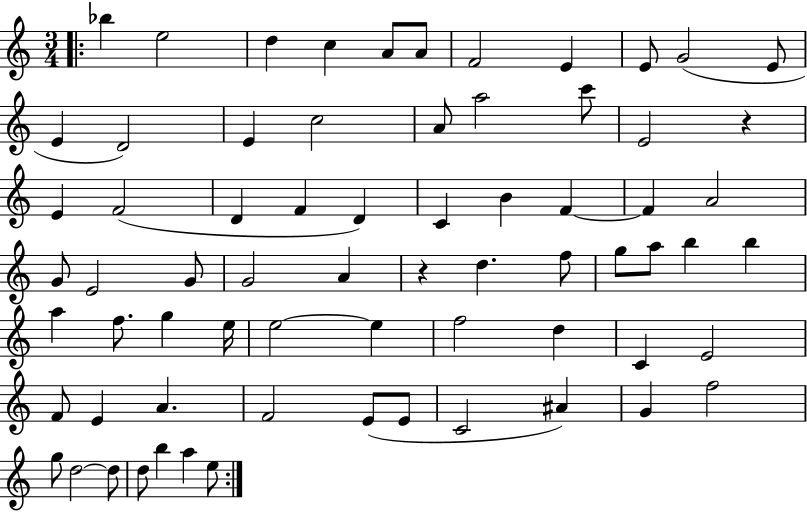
{
  \clef treble
  \numericTimeSignature
  \time 3/4
  \key c \major
  \repeat volta 2 { \bar ".|:" bes''4 e''2 | d''4 c''4 a'8 a'8 | f'2 e'4 | e'8 g'2( e'8 | \break e'4 d'2) | e'4 c''2 | a'8 a''2 c'''8 | e'2 r4 | \break e'4 f'2( | d'4 f'4 d'4) | c'4 b'4 f'4~ | f'4 a'2 | \break g'8 e'2 g'8 | g'2 a'4 | r4 d''4. f''8 | g''8 a''8 b''4 b''4 | \break a''4 f''8. g''4 e''16 | e''2~ e''4 | f''2 d''4 | c'4 e'2 | \break f'8 e'4 a'4. | f'2 e'8( e'8 | c'2 ais'4) | g'4 f''2 | \break g''8 d''2~ d''8 | d''8 b''4 a''4 e''8 | }
}